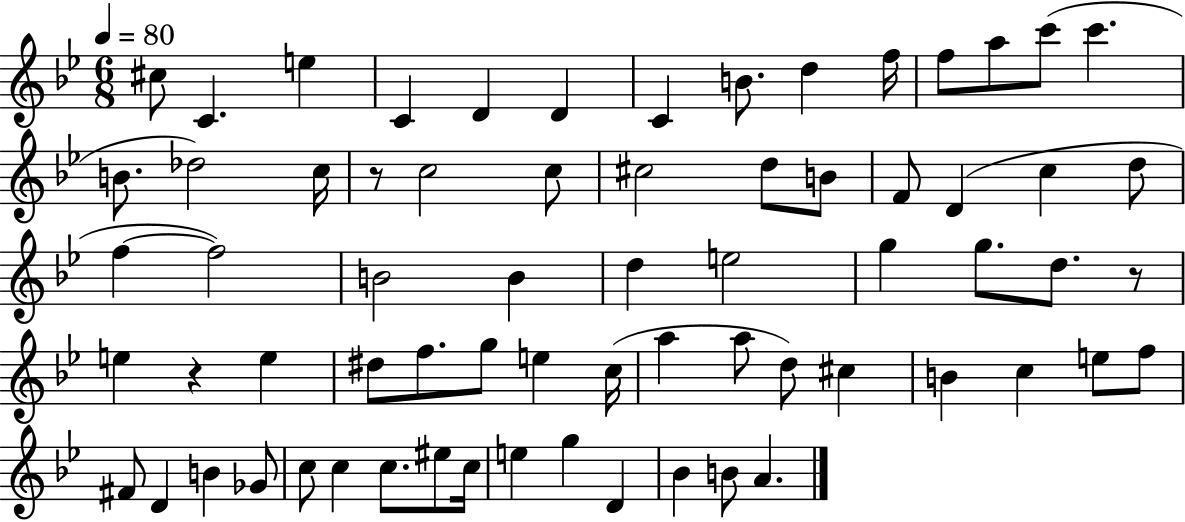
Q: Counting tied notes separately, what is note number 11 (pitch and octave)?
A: F5